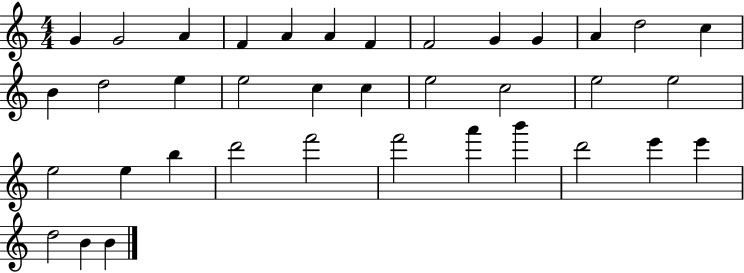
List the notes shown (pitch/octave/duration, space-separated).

G4/q G4/h A4/q F4/q A4/q A4/q F4/q F4/h G4/q G4/q A4/q D5/h C5/q B4/q D5/h E5/q E5/h C5/q C5/q E5/h C5/h E5/h E5/h E5/h E5/q B5/q D6/h F6/h F6/h A6/q B6/q D6/h E6/q E6/q D5/h B4/q B4/q